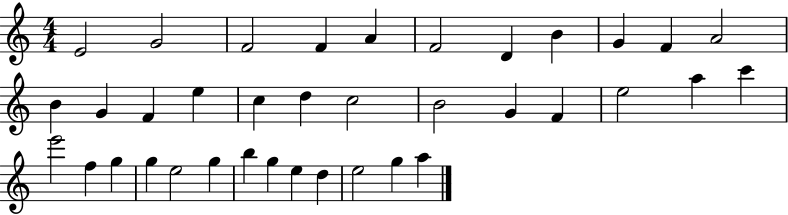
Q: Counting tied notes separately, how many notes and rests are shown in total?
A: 37